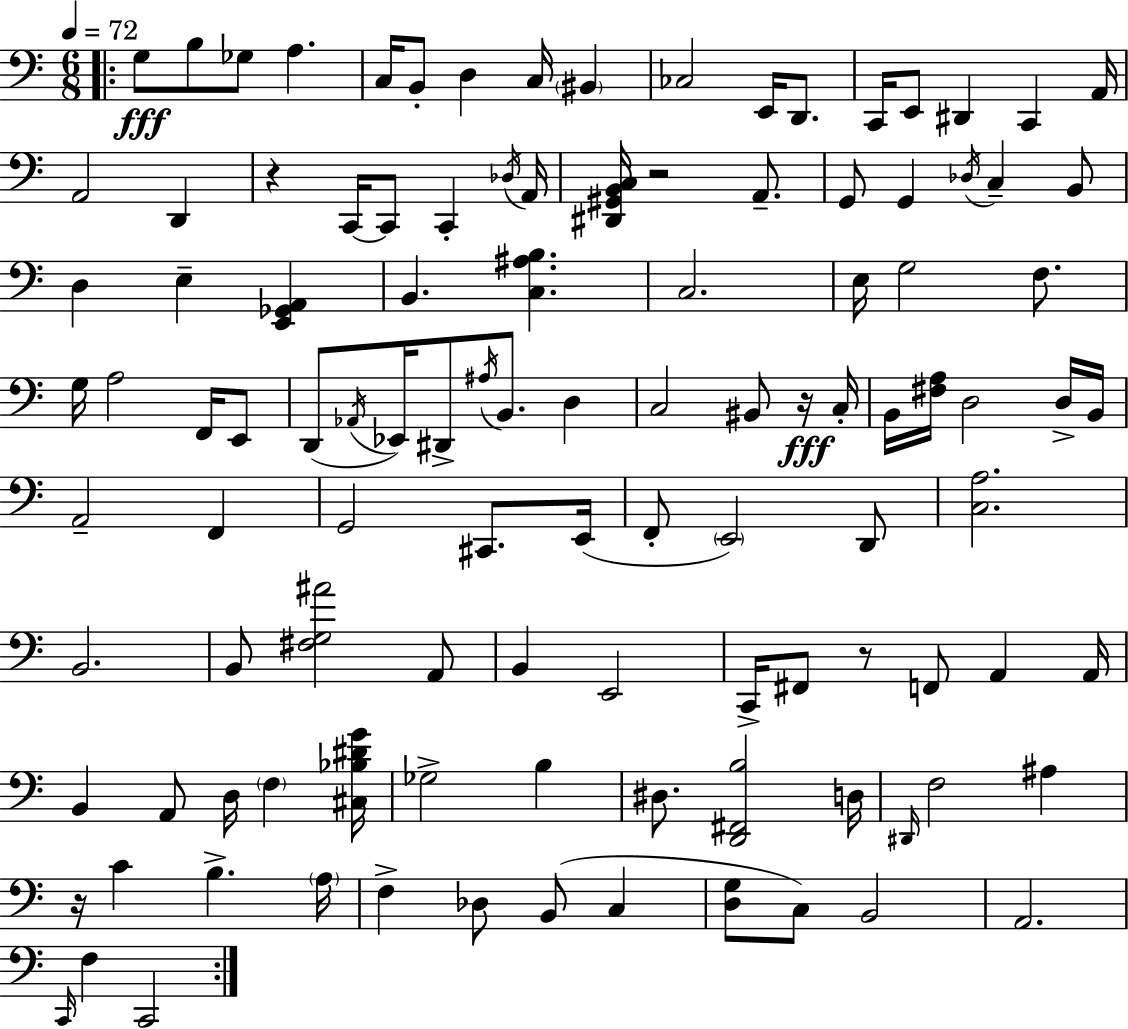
X:1
T:
M:6/8
L:1/8
Q:1/4=72
K:Am clef=bass
|: !fff!G, B, _G, A,3 | C,/2 .B,, D,2 C,/2 ^B,,2 | _C,4 E,,/2 D,,3/2 | C,,/2 E,, ^D,,2 C,,2 A,,/2 |
A,,4 D,,2 | z2 C,,/2- C,, .C,,2 {/_D,/2} A,,/2 | [^D,,^G,,B,,C,]/2 z4 !tenuto!A,,3/2 | G,, G,,2 {/_D,/2} !tenuto!C,2 B,, |
D,2 !tenuto!E,2 [E,,_G,,A,,]2 | B,,3 [C,^A,B,]3 | C,6 | E,/2 G,4 F,3/2 |
G,/2 A,4 F,,/2 E,, | (D,, {/_A,,/2} _E,,/2) !accent!^D,, {/^A,/2} B,,3/2 =D,2 | C,4 ^B,, !fff!z/2 .C,/2 | B,,/2 [^F,A,]/2 D,4 !accent!D,/2 B,,/2 |
!tenuto!A,,4 F,,2 | G,,4 ^C,,3/2 (E,,/2 | .F,, E,,4) D,, | [C,A,]6 |
B,,6 | B,, [^F,G,^A]4 =A,, | B,,2 E,,4 | !accent!C,,/2 ^F,, z =F,, A,,2 A,,/2 |
B,,2 A,, D,/2 F,2 [^C,_B,^DG]/2 | !accent!_G,4 B,2 | ^D,3/2 [=D,,^F,,B,]4 =D,/2 | {^D,,/2} F,4 ^A,2 |
z/2 C2 !accent!B,3 A,/2 | !accent!F,2 _D, (B,, C,2 | [D,G,] C,) B,,4 | A,,6 |
{C,,/2} F,2 C,,4 :|